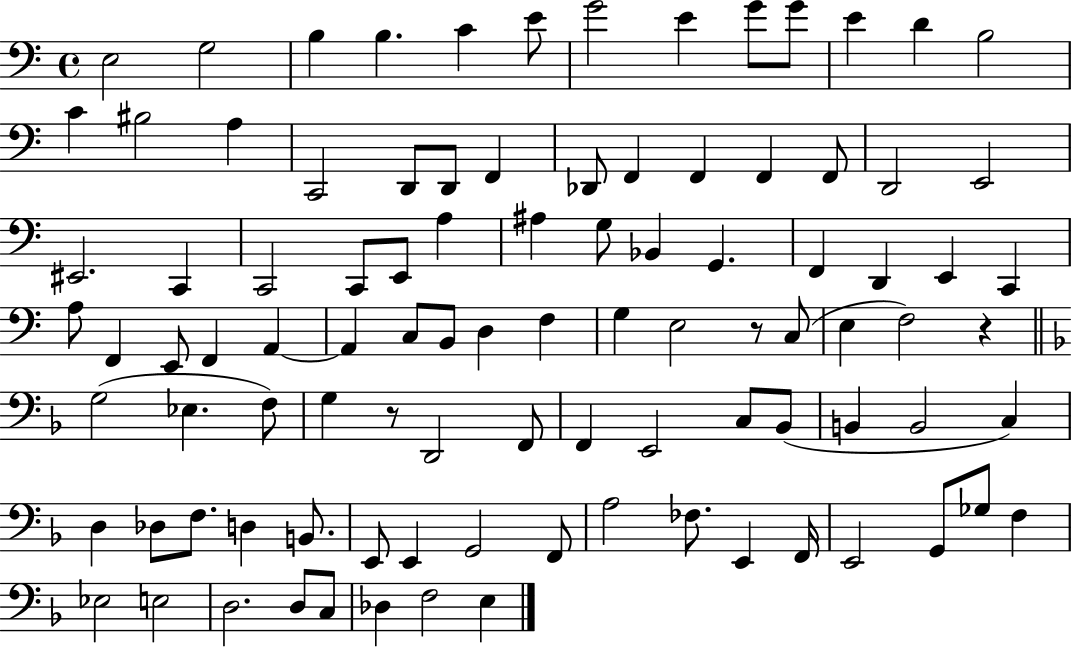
E3/h G3/h B3/q B3/q. C4/q E4/e G4/h E4/q G4/e G4/e E4/q D4/q B3/h C4/q B#3/h A3/q C2/h D2/e D2/e F2/q Db2/e F2/q F2/q F2/q F2/e D2/h E2/h E#2/h. C2/q C2/h C2/e E2/e A3/q A#3/q G3/e Bb2/q G2/q. F2/q D2/q E2/q C2/q A3/e F2/q E2/e F2/q A2/q A2/q C3/e B2/e D3/q F3/q G3/q E3/h R/e C3/e E3/q F3/h R/q G3/h Eb3/q. F3/e G3/q R/e D2/h F2/e F2/q E2/h C3/e Bb2/e B2/q B2/h C3/q D3/q Db3/e F3/e. D3/q B2/e. E2/e E2/q G2/h F2/e A3/h Fb3/e. E2/q F2/s E2/h G2/e Gb3/e F3/q Eb3/h E3/h D3/h. D3/e C3/e Db3/q F3/h E3/q